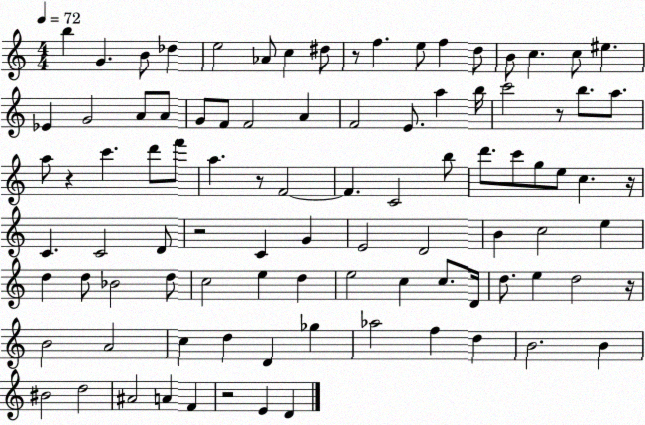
X:1
T:
M:4/4
L:1/8
Q:1/4=72
K:C
b2 G3 B _d2 | e4 _A c2 ^d | z f3 e f2 d | B c3 c ^e3 |
_E2 G4 A A | G F F4 A2 | F4 E3/2 a2 b/2 | c'4 z b3/2 a3/2 |
a z2 c'3 d' f' | a3 z F4- | F3 C4 b | d'3/2 c' g e c3 z/2 |
C3 C4 D | z4 C2 G2 | E4 D4 | B2 c4 e2 |
d2 d _B4 d | c4 e2 d2 | e4 c2 c3/2 D/2 | d3/2 e2 d4 z/2 |
B4 A4 | c2 d2 D2 _g2 | _a4 f2 d2 | B6 B2 |
^B4 d4 | ^A4 =A2 F2 | z4 E2 D2 |]